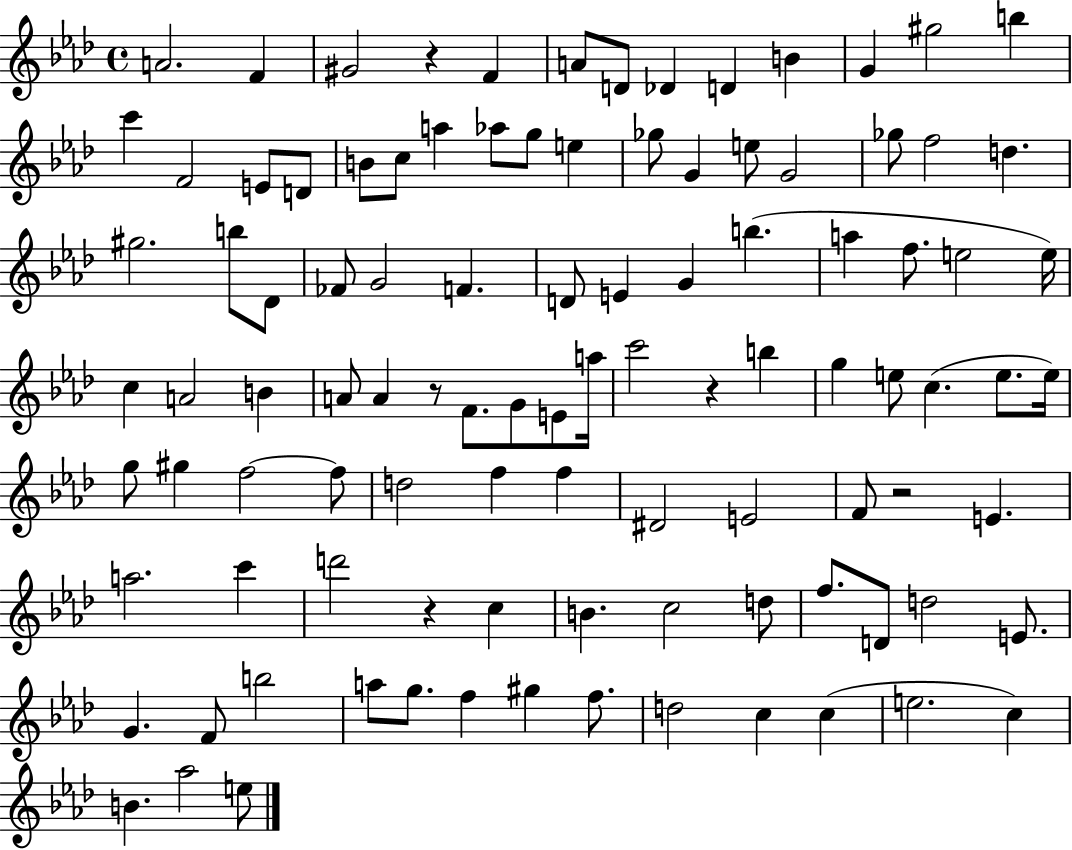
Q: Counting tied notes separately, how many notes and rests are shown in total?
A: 102